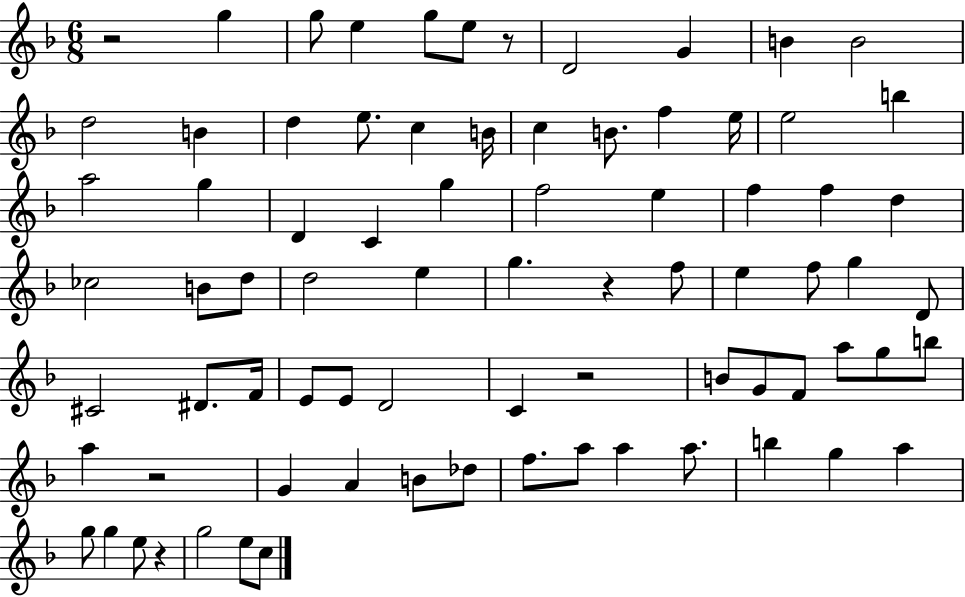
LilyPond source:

{
  \clef treble
  \numericTimeSignature
  \time 6/8
  \key f \major
  r2 g''4 | g''8 e''4 g''8 e''8 r8 | d'2 g'4 | b'4 b'2 | \break d''2 b'4 | d''4 e''8. c''4 b'16 | c''4 b'8. f''4 e''16 | e''2 b''4 | \break a''2 g''4 | d'4 c'4 g''4 | f''2 e''4 | f''4 f''4 d''4 | \break ces''2 b'8 d''8 | d''2 e''4 | g''4. r4 f''8 | e''4 f''8 g''4 d'8 | \break cis'2 dis'8. f'16 | e'8 e'8 d'2 | c'4 r2 | b'8 g'8 f'8 a''8 g''8 b''8 | \break a''4 r2 | g'4 a'4 b'8 des''8 | f''8. a''8 a''4 a''8. | b''4 g''4 a''4 | \break g''8 g''4 e''8 r4 | g''2 e''8 c''8 | \bar "|."
}